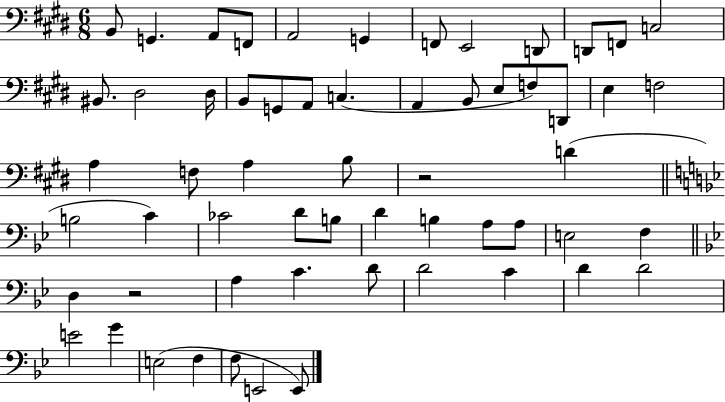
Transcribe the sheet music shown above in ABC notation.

X:1
T:
M:6/8
L:1/8
K:E clef=bass
B,, =G,,3 A,, =F,, | A,,4 =G,,2 | =F,, E,,4 =D,, | =D,, =F,, =C,4 |
^B,,3/2 D,4 D,/2 | B,, =G,, A,, (=C,3 | A,,2 B,, E, =F,) =D,, | E,2 =F,4 |
A,2 =F, A,2 B, | z4 (=D2 ||
K:Bb clef=bass
=B,4 C2) | _C4 D =B, | D2 =B,2 A, A, | =E,4 F,2 ||
K:Bb clef=bass
D,2 z4 | A,2 C3 D | D4 C2 | D2 D4 |
=E4 G2 | (=E,4 F,2 | F, =E,,4 =E,,) |]